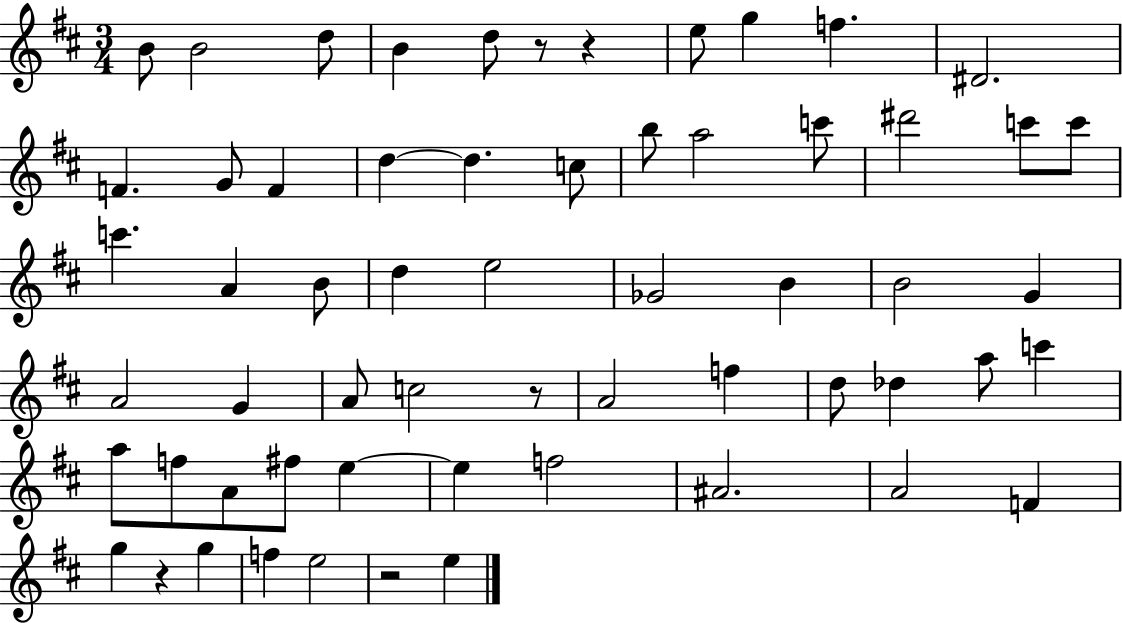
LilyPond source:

{
  \clef treble
  \numericTimeSignature
  \time 3/4
  \key d \major
  b'8 b'2 d''8 | b'4 d''8 r8 r4 | e''8 g''4 f''4. | dis'2. | \break f'4. g'8 f'4 | d''4~ d''4. c''8 | b''8 a''2 c'''8 | dis'''2 c'''8 c'''8 | \break c'''4. a'4 b'8 | d''4 e''2 | ges'2 b'4 | b'2 g'4 | \break a'2 g'4 | a'8 c''2 r8 | a'2 f''4 | d''8 des''4 a''8 c'''4 | \break a''8 f''8 a'8 fis''8 e''4~ | e''4 f''2 | ais'2. | a'2 f'4 | \break g''4 r4 g''4 | f''4 e''2 | r2 e''4 | \bar "|."
}